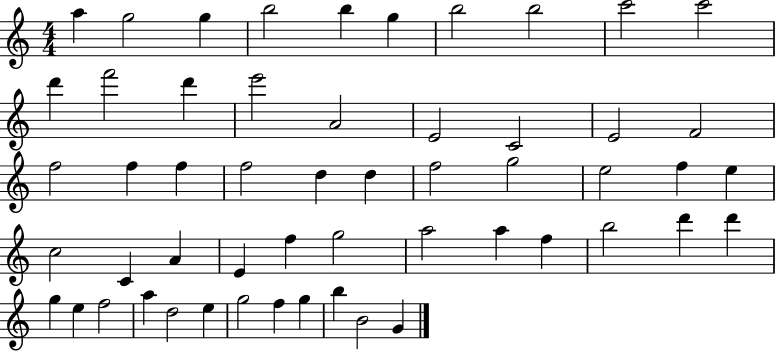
A5/q G5/h G5/q B5/h B5/q G5/q B5/h B5/h C6/h C6/h D6/q F6/h D6/q E6/h A4/h E4/h C4/h E4/h F4/h F5/h F5/q F5/q F5/h D5/q D5/q F5/h G5/h E5/h F5/q E5/q C5/h C4/q A4/q E4/q F5/q G5/h A5/h A5/q F5/q B5/h D6/q D6/q G5/q E5/q F5/h A5/q D5/h E5/q G5/h F5/q G5/q B5/q B4/h G4/q